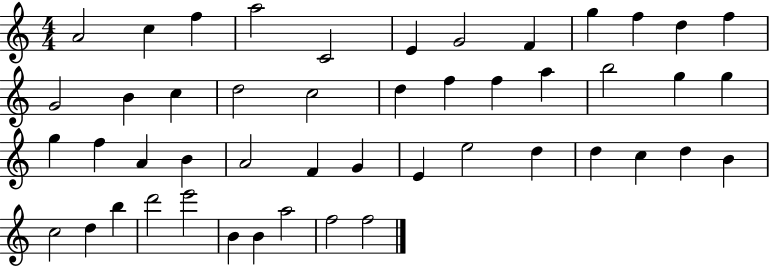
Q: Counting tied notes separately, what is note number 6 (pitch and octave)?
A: E4